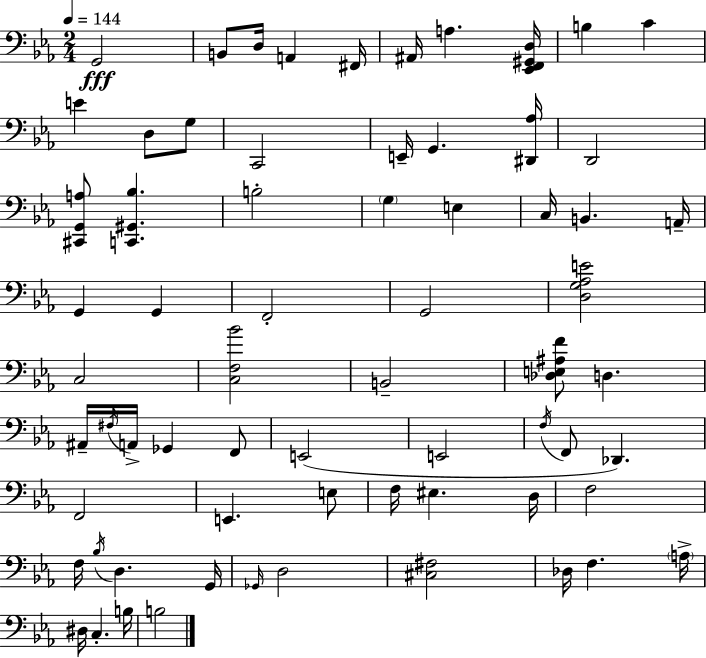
{
  \clef bass
  \numericTimeSignature
  \time 2/4
  \key ees \major
  \tempo 4 = 144
  g,2\fff | b,8 d16 a,4 fis,16 | ais,16 a4. <ees, f, gis, d>16 | b4 c'4 | \break e'4 d8 g8 | c,2 | e,16-- g,4. <dis, aes>16 | d,2 | \break <cis, g, a>8 <c, gis, bes>4. | b2-. | \parenthesize g4 e4 | c16 b,4. a,16-- | \break g,4 g,4 | f,2-. | g,2 | <d g aes e'>2 | \break c2 | <c f bes'>2 | b,2-- | <des e ais f'>8 d4. | \break ais,16-- \acciaccatura { fis16 } a,16-> ges,4 f,8 | e,2( | e,2 | \acciaccatura { f16 } f,8 des,4.) | \break f,2 | e,4. e8 | f16 eis4. d16 | f2 | \break f16 \acciaccatura { bes16 } d4. g,16 | \grace { ges,16 } d2 | <cis fis>2 | des16 f4. \parenthesize a16-> | \break dis16 c4.-. b16 | b2 | \bar "|."
}